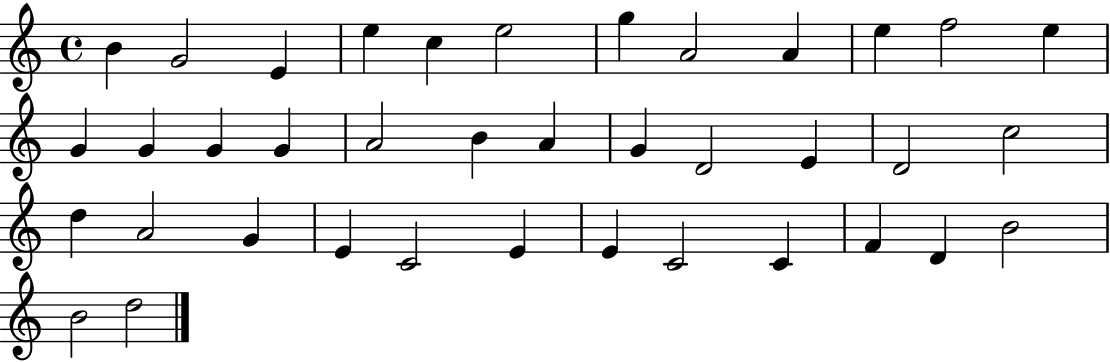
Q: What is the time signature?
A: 4/4